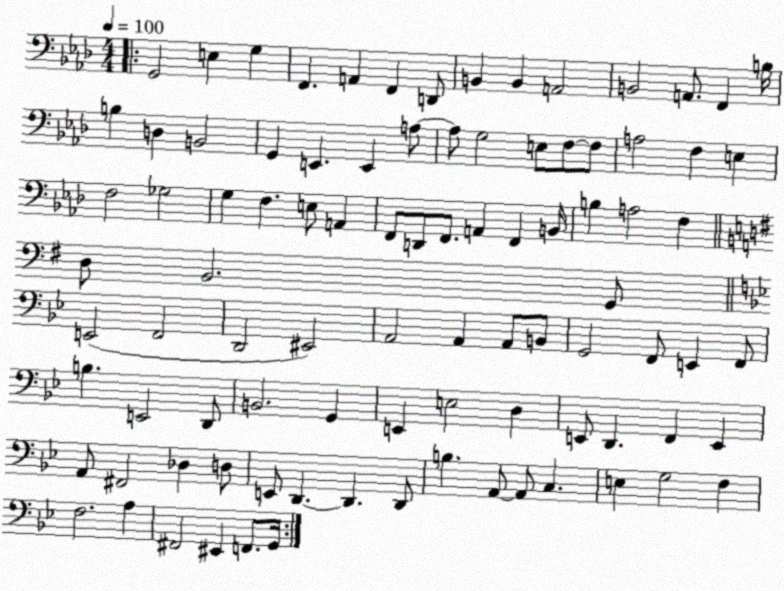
X:1
T:
M:4/4
L:1/8
Q:1/4=100
K:Ab clef=bass
|: G,,4 =E,2 G,2 | F,,3 =A,,2 F,,2 =D,, | =B,,2 =B,,2 =A,,4 | =B,,4 =A,,3/2 F,,2 =B,/2 |
=B,2 =D,2 =B,,4 | G,,2 =E,,3 =E,,2 =A,- | =A, G,4 =E, F,- F, | =A,4 F,2 =E,2 |
F,4 _G,4 | G,2 F,3 =E, =A,,2 | F,, =D,, F,,3/2 =A,,2 F,,2 =B,,/2 | =B,2 =A,4 F,2 ||
K:G clef=bass
D, B,,6 G,, ||
K:Gm clef=bass
(=E,,4 F,,4 | D,,4 ^E,,4) | A,,4 A,,2 A,, =B,, | G,,4 F,, =E,,2 F,, |
=B,3 =E,,4 D,, | =B,,6 G,,2 | =E,,2 =E,4 D,2 | =E,, D,,3 F,,2 =E,,2 |
A,, ^F,,4 _D,2 =D, | =E,, D,,3- D,,3 D,, | =B,3 A,,- A,, C,3 | =E,2 G,4 F,2 |
F,6 A,2 | ^F,,4 ^E,,2 =F,,3/2 G,,/2 :|